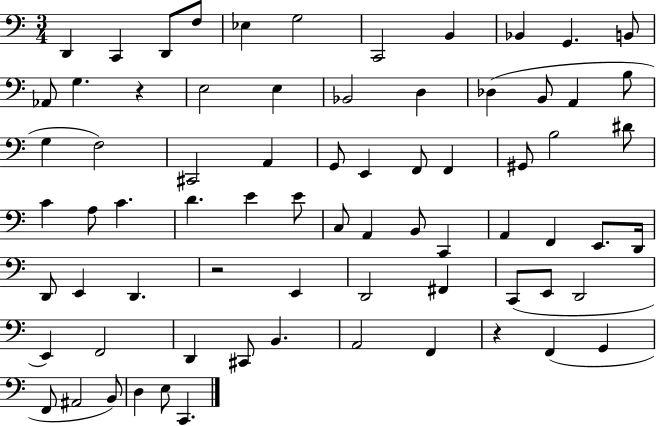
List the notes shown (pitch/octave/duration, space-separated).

D2/q C2/q D2/e F3/e Eb3/q G3/h C2/h B2/q Bb2/q G2/q. B2/e Ab2/e G3/q. R/q E3/h E3/q Bb2/h D3/q Db3/q B2/e A2/q B3/e G3/q F3/h C#2/h A2/q G2/e E2/q F2/e F2/q G#2/e B3/h D#4/e C4/q A3/e C4/q. D4/q. E4/q E4/e C3/e A2/q B2/e C2/q A2/q F2/q E2/e. D2/s D2/e E2/q D2/q. R/h E2/q D2/h F#2/q C2/e E2/e D2/h E2/q F2/h D2/q C#2/e B2/q. A2/h F2/q R/q F2/q G2/q F2/e A#2/h B2/e D3/q E3/e C2/q.